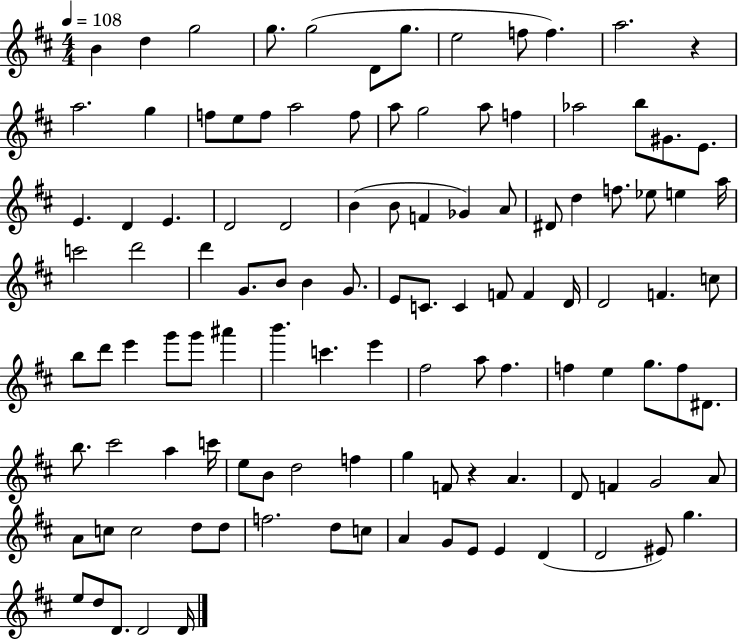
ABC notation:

X:1
T:
M:4/4
L:1/8
Q:1/4=108
K:D
B2 d2 g4 | g3/2 (g4 D g3/2 | e4 =f =f3) | a6 z2 |
a6 g2 | =f e =f a4 =f | a g4 a =f2 | _a4 b ^G3/2 E3/2 |
E3 D2 E3 | D4 D4 | (B2 B =F2 _G2) A | ^D =d2 =f3/2 _e =e2 a/2 |
=c'4 d'4 | d'2 G3/2 B B2 G3/2 | E =C3/2 =C2 =F =F2 D/2 | D4 =F3 =c |
b d' e'2 g' g' ^a'2 | b'3 =c'3 e'2 | f4 a f3 | =f2 e2 g3/2 =f ^D3/2 |
b3/2 c'4 a2 =c'/2 | e B d4 =f2 | g2 =F z2 A3 | D =F2 G4 A |
A =c =c4 d d | =f6 d =c | A2 G E E2 (D2 | D4 ^E) g3 |
e d D3/2 D4 D/2 |]